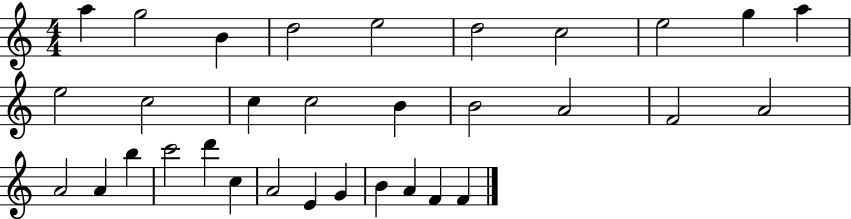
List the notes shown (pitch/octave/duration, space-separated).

A5/q G5/h B4/q D5/h E5/h D5/h C5/h E5/h G5/q A5/q E5/h C5/h C5/q C5/h B4/q B4/h A4/h F4/h A4/h A4/h A4/q B5/q C6/h D6/q C5/q A4/h E4/q G4/q B4/q A4/q F4/q F4/q